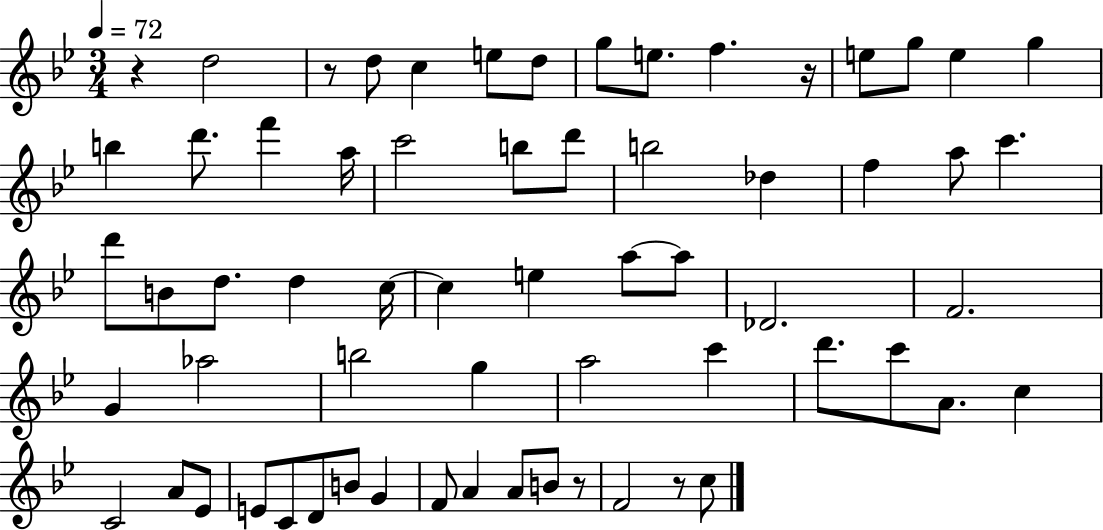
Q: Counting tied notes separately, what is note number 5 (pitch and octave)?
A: D5